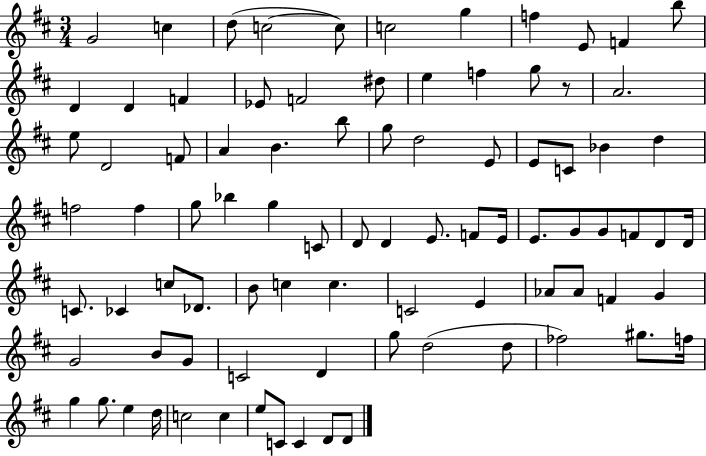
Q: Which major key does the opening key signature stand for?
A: D major